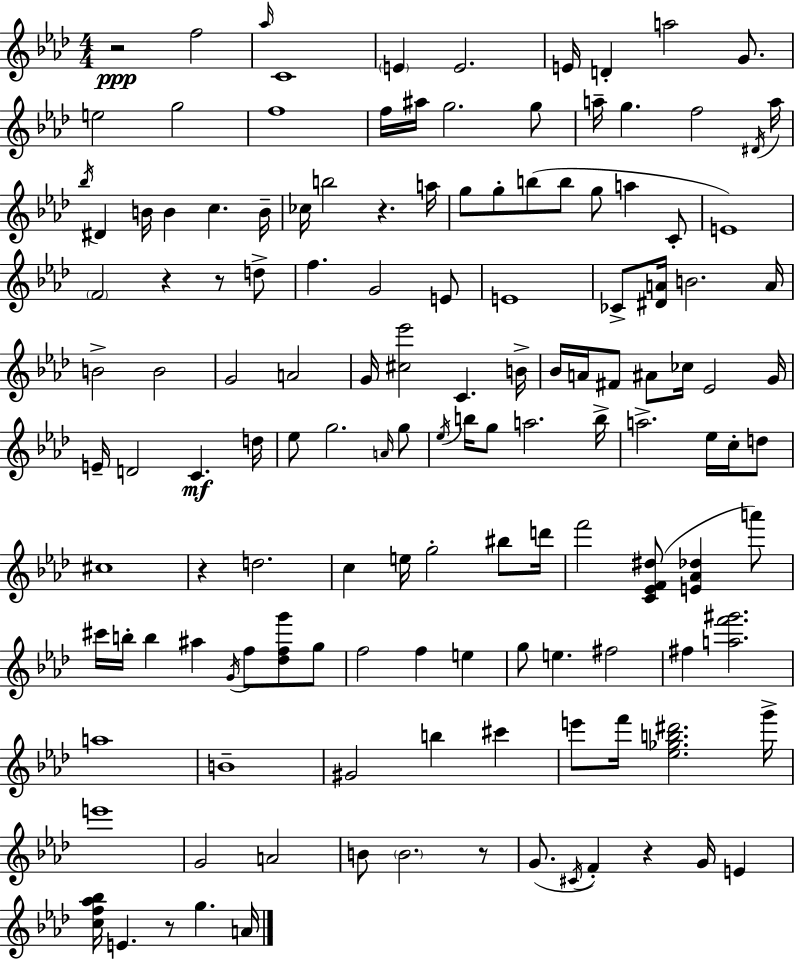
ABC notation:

X:1
T:
M:4/4
L:1/8
K:Ab
!ppp!z4 f4 | {a/2} C8 | =E2 =E6 | =E/2 .=D2 =a4 G3/2 |
=e4 g4 | f8 | f/2 ^a/2 g6 g | !tenuto!=a/2 g3 f4 {/^D/2} =a/2 |
{/b/2} ^D2 =B/2 =B2 c3 !tenuto!=B/2 | _c/2 =b4 z3 =a/2 | g .g (=b =b g =a2 .C | =E8) |
F4 z2 z !accent!=d | f3 G4 =E | =E8 | !accent!_C [^D=A]/2 =B6 =A/2 |
!accent!=B4 =B4 | G4 =A4 | G/2 [^ce']4 =C3 !accent!=B/2 | B/2 =A/2 ^F ^A _c/2 E4 G/2 |
!tenuto!=E/2 =D4 !mf!C3 =d/2 | e g6 {=A/2} g | {/e/2} =b/2 g =a6 !accent!=b/2 | !accent!=a6 e/2 .c/2 =d |
^c8 | z2 =d6 | c2 =e/2 .g4 ^b =d'/2 | f'4 ([CEF^d] [=EA_d]2 =a') |
^c'/2 .=b/2 =b2 ^a2 {/G/2} f [dfg'] g | f4 f2 =e2 | g =e3 ^f4 | ^f2 [=a=f'^g']6 |
=a8 | !tenuto!=B8 | ^G4 =b2 ^c'2 | =e' f'/2 [_e_g=b^d']6 !accent!=g'/2 |
=e'8 | G4 =A4 | =B =B6 z | (G3/2 {/^C/2} .F2) z2 G/2 =E2 |
[cfab]/2 =E3 z g3 =A/2 |]